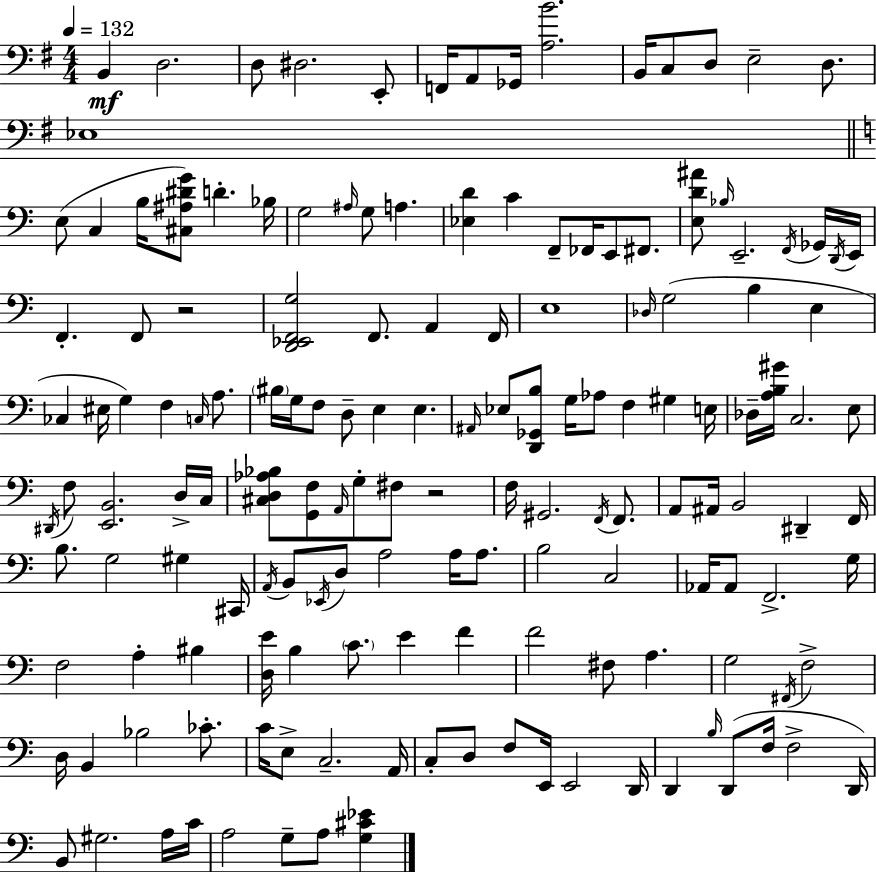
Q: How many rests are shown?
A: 2